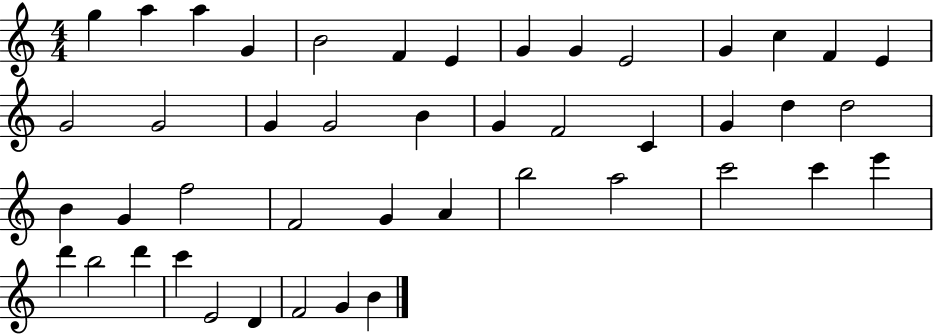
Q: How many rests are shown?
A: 0